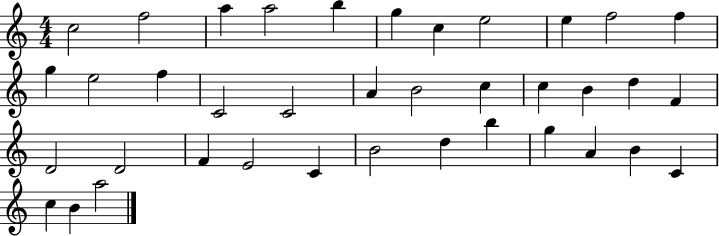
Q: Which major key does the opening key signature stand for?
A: C major